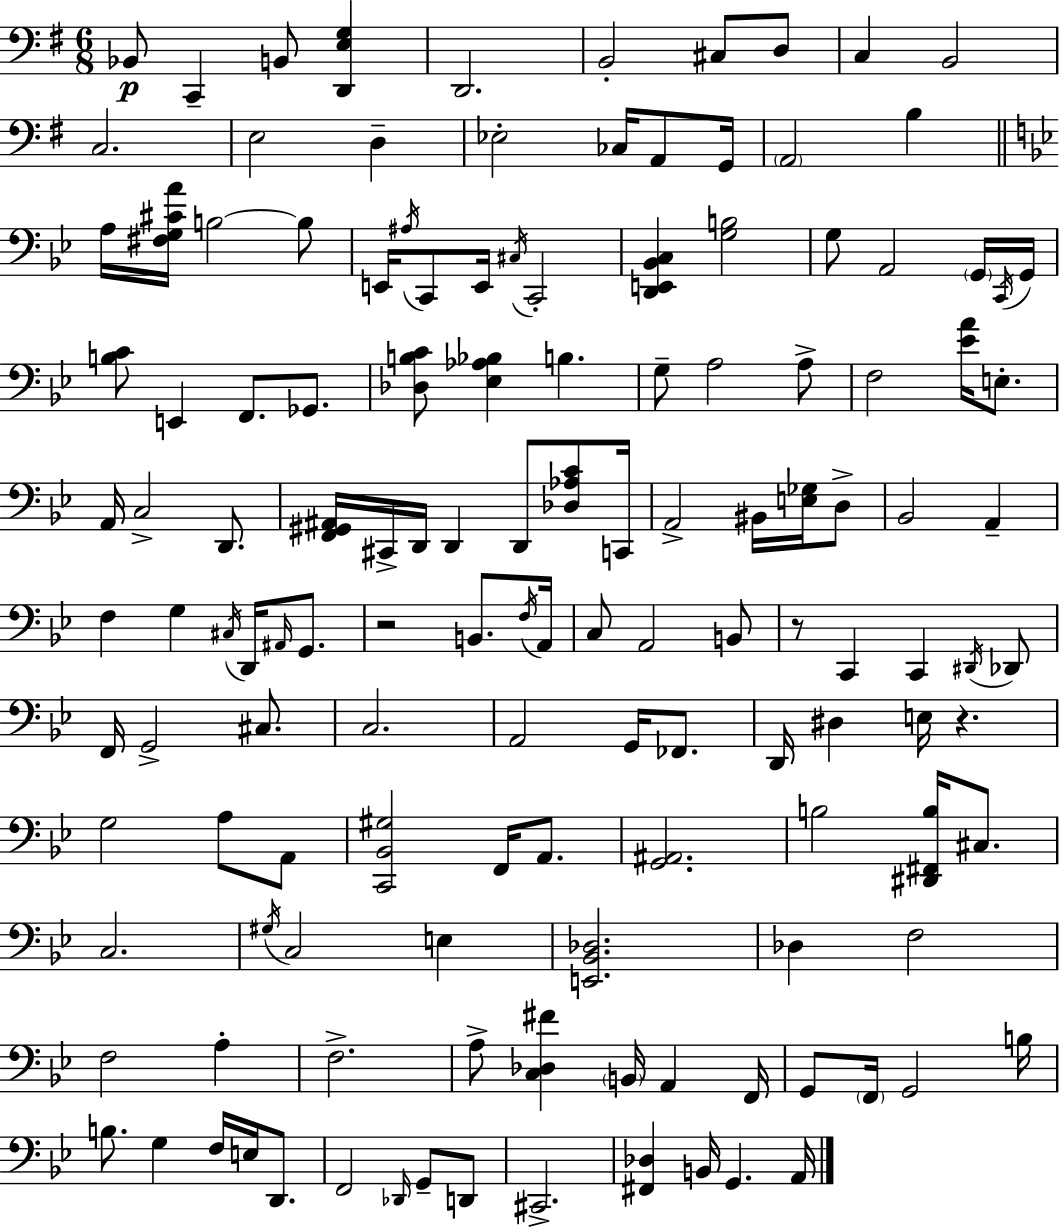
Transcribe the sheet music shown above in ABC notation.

X:1
T:
M:6/8
L:1/8
K:G clef=bass
!p!_B,, !tenuto!C,,2 =B,, [D,,E,G,]2 | D,,6 | .B,,4 ^C, D, | C,2 B,,4 |
C,6 | E,4 !tenuto!D,2 | ._E,4 _C,/2 A,, G,,/2 | A,,4 B,2 ||
K:Bb clef=bass
A,/2 [^F,G,^CA]/2 =B,4- =B, | =E,,/2 {/^A,/2} C,, =E,,/2 {/^C,/2} .=C,,4 | [D,,=E,,B,,C,]2 [G,=B,]4 | G, A,,4 G,,/2 {/C,,/2} G,,/2 |
[=B,C] =E,,2 F,,3/2 _G,,3/2 | [_D,=B,C] [E,_A,_B,]2 =B,3 | !tenuto!G, A,4 !accent!A, | F,4 [EA]/2 .=E,3/2 |
A,,/2 !accent!C,4 D,,3/2 | [F,,^G,,^A,,]/2 !accent!^C,,/2 D,,/2 D,,2 D,, [_D,_A,=C] =C,,/2 | !accent!A,,4 ^B,,/2 [=E,_G,]/2 !accent!D, | B,,4 !tenuto!A,,2 |
F,2 G,2 {/^C,/2} D,,/2 {^A,,/2} G,,3/2 | z4 =B,,3/2 {/F,/2} A,,/2 | C, A,,4 =B,, | z C,,2 C,,2 {/^D,,/2} _D,, |
F,,/2 !accent!G,,4 ^C,3/2 | C,6 | A,,4 G,,/2 _F,,3/2 | D,,/2 ^D,2 =E,/2 z3 |
G,4 A, A,, | [C,,B,,^G,]4 F,,/2 A,,3/2 | [G,,^A,,]6 | =B,4 [^D,,^F,,=B,]/2 ^C,3/2 |
C,6 | {/^G,/2} C,4 =E,2 | [=E,,B,,_D,]6 | _D,2 F,4 |
F,4 .A,2 | !accent!F,6 | !accent!A, [C,_D,^F]2 =B,,/2 A,,2 =F,,/2 | G,, F,,/2 G,,4 =B,/2 |
=B,3/2 G,2 F,/2 =E,/2 D,,3/2 | F,,4 {_D,,/2} !tenuto!G,, =D,, | !accent!^C,,6 | [^F,,_D,]2 =B,,/2 G,,3 A,,/2 |]